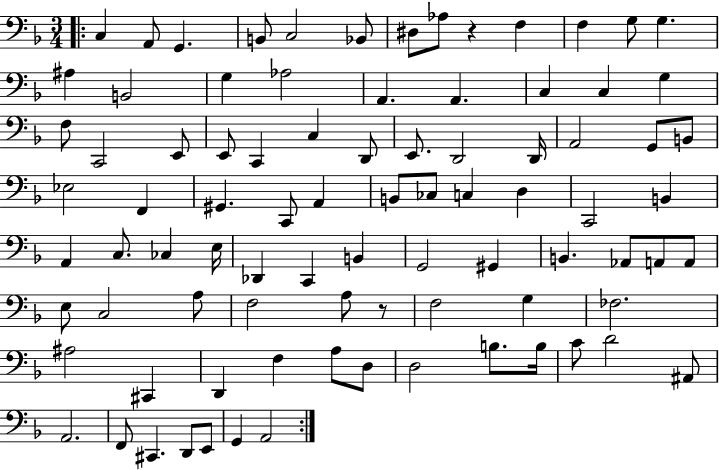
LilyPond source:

{
  \clef bass
  \numericTimeSignature
  \time 3/4
  \key f \major
  \repeat volta 2 { \bar ".|:" c4 a,8 g,4. | b,8 c2 bes,8 | dis8 aes8 r4 f4 | f4 g8 g4. | \break ais4 b,2 | g4 aes2 | a,4. a,4. | c4 c4 g4 | \break f8 c,2 e,8 | e,8 c,4 c4 d,8 | e,8. d,2 d,16 | a,2 g,8 b,8 | \break ees2 f,4 | gis,4. c,8 a,4 | b,8 ces8 c4 d4 | c,2 b,4 | \break a,4 c8. ces4 e16 | des,4 c,4 b,4 | g,2 gis,4 | b,4. aes,8 a,8 a,8 | \break e8 c2 a8 | f2 a8 r8 | f2 g4 | fes2. | \break ais2 cis,4 | d,4 f4 a8 d8 | d2 b8. b16 | c'8 d'2 ais,8 | \break a,2. | f,8 cis,4. d,8 e,8 | g,4 a,2 | }
}